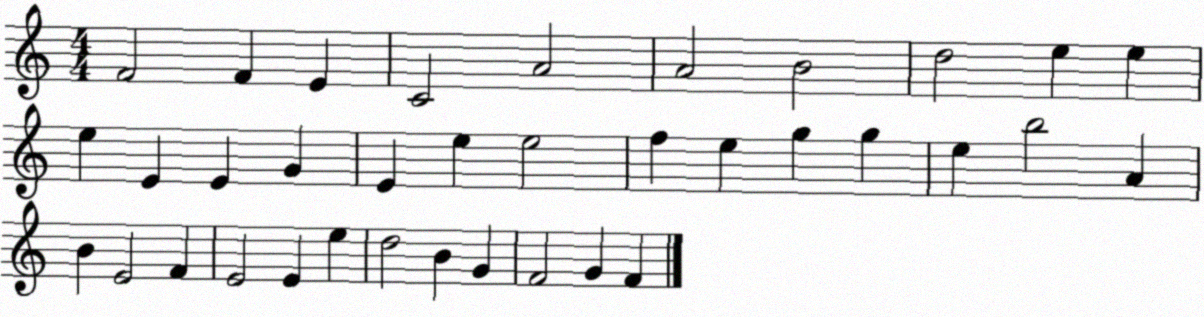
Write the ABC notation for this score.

X:1
T:
M:4/4
L:1/8
K:C
F4 F2 E2 | C4 A4 | A4 B4 | d4 e2 e2 |
e2 E2 E2 G2 | E2 e2 e4 | f2 e2 g2 g2 | e2 b4 A2 |
B2 E4 F2 | E4 E2 e2 | d4 B2 G2 | F4 G2 F2 |]